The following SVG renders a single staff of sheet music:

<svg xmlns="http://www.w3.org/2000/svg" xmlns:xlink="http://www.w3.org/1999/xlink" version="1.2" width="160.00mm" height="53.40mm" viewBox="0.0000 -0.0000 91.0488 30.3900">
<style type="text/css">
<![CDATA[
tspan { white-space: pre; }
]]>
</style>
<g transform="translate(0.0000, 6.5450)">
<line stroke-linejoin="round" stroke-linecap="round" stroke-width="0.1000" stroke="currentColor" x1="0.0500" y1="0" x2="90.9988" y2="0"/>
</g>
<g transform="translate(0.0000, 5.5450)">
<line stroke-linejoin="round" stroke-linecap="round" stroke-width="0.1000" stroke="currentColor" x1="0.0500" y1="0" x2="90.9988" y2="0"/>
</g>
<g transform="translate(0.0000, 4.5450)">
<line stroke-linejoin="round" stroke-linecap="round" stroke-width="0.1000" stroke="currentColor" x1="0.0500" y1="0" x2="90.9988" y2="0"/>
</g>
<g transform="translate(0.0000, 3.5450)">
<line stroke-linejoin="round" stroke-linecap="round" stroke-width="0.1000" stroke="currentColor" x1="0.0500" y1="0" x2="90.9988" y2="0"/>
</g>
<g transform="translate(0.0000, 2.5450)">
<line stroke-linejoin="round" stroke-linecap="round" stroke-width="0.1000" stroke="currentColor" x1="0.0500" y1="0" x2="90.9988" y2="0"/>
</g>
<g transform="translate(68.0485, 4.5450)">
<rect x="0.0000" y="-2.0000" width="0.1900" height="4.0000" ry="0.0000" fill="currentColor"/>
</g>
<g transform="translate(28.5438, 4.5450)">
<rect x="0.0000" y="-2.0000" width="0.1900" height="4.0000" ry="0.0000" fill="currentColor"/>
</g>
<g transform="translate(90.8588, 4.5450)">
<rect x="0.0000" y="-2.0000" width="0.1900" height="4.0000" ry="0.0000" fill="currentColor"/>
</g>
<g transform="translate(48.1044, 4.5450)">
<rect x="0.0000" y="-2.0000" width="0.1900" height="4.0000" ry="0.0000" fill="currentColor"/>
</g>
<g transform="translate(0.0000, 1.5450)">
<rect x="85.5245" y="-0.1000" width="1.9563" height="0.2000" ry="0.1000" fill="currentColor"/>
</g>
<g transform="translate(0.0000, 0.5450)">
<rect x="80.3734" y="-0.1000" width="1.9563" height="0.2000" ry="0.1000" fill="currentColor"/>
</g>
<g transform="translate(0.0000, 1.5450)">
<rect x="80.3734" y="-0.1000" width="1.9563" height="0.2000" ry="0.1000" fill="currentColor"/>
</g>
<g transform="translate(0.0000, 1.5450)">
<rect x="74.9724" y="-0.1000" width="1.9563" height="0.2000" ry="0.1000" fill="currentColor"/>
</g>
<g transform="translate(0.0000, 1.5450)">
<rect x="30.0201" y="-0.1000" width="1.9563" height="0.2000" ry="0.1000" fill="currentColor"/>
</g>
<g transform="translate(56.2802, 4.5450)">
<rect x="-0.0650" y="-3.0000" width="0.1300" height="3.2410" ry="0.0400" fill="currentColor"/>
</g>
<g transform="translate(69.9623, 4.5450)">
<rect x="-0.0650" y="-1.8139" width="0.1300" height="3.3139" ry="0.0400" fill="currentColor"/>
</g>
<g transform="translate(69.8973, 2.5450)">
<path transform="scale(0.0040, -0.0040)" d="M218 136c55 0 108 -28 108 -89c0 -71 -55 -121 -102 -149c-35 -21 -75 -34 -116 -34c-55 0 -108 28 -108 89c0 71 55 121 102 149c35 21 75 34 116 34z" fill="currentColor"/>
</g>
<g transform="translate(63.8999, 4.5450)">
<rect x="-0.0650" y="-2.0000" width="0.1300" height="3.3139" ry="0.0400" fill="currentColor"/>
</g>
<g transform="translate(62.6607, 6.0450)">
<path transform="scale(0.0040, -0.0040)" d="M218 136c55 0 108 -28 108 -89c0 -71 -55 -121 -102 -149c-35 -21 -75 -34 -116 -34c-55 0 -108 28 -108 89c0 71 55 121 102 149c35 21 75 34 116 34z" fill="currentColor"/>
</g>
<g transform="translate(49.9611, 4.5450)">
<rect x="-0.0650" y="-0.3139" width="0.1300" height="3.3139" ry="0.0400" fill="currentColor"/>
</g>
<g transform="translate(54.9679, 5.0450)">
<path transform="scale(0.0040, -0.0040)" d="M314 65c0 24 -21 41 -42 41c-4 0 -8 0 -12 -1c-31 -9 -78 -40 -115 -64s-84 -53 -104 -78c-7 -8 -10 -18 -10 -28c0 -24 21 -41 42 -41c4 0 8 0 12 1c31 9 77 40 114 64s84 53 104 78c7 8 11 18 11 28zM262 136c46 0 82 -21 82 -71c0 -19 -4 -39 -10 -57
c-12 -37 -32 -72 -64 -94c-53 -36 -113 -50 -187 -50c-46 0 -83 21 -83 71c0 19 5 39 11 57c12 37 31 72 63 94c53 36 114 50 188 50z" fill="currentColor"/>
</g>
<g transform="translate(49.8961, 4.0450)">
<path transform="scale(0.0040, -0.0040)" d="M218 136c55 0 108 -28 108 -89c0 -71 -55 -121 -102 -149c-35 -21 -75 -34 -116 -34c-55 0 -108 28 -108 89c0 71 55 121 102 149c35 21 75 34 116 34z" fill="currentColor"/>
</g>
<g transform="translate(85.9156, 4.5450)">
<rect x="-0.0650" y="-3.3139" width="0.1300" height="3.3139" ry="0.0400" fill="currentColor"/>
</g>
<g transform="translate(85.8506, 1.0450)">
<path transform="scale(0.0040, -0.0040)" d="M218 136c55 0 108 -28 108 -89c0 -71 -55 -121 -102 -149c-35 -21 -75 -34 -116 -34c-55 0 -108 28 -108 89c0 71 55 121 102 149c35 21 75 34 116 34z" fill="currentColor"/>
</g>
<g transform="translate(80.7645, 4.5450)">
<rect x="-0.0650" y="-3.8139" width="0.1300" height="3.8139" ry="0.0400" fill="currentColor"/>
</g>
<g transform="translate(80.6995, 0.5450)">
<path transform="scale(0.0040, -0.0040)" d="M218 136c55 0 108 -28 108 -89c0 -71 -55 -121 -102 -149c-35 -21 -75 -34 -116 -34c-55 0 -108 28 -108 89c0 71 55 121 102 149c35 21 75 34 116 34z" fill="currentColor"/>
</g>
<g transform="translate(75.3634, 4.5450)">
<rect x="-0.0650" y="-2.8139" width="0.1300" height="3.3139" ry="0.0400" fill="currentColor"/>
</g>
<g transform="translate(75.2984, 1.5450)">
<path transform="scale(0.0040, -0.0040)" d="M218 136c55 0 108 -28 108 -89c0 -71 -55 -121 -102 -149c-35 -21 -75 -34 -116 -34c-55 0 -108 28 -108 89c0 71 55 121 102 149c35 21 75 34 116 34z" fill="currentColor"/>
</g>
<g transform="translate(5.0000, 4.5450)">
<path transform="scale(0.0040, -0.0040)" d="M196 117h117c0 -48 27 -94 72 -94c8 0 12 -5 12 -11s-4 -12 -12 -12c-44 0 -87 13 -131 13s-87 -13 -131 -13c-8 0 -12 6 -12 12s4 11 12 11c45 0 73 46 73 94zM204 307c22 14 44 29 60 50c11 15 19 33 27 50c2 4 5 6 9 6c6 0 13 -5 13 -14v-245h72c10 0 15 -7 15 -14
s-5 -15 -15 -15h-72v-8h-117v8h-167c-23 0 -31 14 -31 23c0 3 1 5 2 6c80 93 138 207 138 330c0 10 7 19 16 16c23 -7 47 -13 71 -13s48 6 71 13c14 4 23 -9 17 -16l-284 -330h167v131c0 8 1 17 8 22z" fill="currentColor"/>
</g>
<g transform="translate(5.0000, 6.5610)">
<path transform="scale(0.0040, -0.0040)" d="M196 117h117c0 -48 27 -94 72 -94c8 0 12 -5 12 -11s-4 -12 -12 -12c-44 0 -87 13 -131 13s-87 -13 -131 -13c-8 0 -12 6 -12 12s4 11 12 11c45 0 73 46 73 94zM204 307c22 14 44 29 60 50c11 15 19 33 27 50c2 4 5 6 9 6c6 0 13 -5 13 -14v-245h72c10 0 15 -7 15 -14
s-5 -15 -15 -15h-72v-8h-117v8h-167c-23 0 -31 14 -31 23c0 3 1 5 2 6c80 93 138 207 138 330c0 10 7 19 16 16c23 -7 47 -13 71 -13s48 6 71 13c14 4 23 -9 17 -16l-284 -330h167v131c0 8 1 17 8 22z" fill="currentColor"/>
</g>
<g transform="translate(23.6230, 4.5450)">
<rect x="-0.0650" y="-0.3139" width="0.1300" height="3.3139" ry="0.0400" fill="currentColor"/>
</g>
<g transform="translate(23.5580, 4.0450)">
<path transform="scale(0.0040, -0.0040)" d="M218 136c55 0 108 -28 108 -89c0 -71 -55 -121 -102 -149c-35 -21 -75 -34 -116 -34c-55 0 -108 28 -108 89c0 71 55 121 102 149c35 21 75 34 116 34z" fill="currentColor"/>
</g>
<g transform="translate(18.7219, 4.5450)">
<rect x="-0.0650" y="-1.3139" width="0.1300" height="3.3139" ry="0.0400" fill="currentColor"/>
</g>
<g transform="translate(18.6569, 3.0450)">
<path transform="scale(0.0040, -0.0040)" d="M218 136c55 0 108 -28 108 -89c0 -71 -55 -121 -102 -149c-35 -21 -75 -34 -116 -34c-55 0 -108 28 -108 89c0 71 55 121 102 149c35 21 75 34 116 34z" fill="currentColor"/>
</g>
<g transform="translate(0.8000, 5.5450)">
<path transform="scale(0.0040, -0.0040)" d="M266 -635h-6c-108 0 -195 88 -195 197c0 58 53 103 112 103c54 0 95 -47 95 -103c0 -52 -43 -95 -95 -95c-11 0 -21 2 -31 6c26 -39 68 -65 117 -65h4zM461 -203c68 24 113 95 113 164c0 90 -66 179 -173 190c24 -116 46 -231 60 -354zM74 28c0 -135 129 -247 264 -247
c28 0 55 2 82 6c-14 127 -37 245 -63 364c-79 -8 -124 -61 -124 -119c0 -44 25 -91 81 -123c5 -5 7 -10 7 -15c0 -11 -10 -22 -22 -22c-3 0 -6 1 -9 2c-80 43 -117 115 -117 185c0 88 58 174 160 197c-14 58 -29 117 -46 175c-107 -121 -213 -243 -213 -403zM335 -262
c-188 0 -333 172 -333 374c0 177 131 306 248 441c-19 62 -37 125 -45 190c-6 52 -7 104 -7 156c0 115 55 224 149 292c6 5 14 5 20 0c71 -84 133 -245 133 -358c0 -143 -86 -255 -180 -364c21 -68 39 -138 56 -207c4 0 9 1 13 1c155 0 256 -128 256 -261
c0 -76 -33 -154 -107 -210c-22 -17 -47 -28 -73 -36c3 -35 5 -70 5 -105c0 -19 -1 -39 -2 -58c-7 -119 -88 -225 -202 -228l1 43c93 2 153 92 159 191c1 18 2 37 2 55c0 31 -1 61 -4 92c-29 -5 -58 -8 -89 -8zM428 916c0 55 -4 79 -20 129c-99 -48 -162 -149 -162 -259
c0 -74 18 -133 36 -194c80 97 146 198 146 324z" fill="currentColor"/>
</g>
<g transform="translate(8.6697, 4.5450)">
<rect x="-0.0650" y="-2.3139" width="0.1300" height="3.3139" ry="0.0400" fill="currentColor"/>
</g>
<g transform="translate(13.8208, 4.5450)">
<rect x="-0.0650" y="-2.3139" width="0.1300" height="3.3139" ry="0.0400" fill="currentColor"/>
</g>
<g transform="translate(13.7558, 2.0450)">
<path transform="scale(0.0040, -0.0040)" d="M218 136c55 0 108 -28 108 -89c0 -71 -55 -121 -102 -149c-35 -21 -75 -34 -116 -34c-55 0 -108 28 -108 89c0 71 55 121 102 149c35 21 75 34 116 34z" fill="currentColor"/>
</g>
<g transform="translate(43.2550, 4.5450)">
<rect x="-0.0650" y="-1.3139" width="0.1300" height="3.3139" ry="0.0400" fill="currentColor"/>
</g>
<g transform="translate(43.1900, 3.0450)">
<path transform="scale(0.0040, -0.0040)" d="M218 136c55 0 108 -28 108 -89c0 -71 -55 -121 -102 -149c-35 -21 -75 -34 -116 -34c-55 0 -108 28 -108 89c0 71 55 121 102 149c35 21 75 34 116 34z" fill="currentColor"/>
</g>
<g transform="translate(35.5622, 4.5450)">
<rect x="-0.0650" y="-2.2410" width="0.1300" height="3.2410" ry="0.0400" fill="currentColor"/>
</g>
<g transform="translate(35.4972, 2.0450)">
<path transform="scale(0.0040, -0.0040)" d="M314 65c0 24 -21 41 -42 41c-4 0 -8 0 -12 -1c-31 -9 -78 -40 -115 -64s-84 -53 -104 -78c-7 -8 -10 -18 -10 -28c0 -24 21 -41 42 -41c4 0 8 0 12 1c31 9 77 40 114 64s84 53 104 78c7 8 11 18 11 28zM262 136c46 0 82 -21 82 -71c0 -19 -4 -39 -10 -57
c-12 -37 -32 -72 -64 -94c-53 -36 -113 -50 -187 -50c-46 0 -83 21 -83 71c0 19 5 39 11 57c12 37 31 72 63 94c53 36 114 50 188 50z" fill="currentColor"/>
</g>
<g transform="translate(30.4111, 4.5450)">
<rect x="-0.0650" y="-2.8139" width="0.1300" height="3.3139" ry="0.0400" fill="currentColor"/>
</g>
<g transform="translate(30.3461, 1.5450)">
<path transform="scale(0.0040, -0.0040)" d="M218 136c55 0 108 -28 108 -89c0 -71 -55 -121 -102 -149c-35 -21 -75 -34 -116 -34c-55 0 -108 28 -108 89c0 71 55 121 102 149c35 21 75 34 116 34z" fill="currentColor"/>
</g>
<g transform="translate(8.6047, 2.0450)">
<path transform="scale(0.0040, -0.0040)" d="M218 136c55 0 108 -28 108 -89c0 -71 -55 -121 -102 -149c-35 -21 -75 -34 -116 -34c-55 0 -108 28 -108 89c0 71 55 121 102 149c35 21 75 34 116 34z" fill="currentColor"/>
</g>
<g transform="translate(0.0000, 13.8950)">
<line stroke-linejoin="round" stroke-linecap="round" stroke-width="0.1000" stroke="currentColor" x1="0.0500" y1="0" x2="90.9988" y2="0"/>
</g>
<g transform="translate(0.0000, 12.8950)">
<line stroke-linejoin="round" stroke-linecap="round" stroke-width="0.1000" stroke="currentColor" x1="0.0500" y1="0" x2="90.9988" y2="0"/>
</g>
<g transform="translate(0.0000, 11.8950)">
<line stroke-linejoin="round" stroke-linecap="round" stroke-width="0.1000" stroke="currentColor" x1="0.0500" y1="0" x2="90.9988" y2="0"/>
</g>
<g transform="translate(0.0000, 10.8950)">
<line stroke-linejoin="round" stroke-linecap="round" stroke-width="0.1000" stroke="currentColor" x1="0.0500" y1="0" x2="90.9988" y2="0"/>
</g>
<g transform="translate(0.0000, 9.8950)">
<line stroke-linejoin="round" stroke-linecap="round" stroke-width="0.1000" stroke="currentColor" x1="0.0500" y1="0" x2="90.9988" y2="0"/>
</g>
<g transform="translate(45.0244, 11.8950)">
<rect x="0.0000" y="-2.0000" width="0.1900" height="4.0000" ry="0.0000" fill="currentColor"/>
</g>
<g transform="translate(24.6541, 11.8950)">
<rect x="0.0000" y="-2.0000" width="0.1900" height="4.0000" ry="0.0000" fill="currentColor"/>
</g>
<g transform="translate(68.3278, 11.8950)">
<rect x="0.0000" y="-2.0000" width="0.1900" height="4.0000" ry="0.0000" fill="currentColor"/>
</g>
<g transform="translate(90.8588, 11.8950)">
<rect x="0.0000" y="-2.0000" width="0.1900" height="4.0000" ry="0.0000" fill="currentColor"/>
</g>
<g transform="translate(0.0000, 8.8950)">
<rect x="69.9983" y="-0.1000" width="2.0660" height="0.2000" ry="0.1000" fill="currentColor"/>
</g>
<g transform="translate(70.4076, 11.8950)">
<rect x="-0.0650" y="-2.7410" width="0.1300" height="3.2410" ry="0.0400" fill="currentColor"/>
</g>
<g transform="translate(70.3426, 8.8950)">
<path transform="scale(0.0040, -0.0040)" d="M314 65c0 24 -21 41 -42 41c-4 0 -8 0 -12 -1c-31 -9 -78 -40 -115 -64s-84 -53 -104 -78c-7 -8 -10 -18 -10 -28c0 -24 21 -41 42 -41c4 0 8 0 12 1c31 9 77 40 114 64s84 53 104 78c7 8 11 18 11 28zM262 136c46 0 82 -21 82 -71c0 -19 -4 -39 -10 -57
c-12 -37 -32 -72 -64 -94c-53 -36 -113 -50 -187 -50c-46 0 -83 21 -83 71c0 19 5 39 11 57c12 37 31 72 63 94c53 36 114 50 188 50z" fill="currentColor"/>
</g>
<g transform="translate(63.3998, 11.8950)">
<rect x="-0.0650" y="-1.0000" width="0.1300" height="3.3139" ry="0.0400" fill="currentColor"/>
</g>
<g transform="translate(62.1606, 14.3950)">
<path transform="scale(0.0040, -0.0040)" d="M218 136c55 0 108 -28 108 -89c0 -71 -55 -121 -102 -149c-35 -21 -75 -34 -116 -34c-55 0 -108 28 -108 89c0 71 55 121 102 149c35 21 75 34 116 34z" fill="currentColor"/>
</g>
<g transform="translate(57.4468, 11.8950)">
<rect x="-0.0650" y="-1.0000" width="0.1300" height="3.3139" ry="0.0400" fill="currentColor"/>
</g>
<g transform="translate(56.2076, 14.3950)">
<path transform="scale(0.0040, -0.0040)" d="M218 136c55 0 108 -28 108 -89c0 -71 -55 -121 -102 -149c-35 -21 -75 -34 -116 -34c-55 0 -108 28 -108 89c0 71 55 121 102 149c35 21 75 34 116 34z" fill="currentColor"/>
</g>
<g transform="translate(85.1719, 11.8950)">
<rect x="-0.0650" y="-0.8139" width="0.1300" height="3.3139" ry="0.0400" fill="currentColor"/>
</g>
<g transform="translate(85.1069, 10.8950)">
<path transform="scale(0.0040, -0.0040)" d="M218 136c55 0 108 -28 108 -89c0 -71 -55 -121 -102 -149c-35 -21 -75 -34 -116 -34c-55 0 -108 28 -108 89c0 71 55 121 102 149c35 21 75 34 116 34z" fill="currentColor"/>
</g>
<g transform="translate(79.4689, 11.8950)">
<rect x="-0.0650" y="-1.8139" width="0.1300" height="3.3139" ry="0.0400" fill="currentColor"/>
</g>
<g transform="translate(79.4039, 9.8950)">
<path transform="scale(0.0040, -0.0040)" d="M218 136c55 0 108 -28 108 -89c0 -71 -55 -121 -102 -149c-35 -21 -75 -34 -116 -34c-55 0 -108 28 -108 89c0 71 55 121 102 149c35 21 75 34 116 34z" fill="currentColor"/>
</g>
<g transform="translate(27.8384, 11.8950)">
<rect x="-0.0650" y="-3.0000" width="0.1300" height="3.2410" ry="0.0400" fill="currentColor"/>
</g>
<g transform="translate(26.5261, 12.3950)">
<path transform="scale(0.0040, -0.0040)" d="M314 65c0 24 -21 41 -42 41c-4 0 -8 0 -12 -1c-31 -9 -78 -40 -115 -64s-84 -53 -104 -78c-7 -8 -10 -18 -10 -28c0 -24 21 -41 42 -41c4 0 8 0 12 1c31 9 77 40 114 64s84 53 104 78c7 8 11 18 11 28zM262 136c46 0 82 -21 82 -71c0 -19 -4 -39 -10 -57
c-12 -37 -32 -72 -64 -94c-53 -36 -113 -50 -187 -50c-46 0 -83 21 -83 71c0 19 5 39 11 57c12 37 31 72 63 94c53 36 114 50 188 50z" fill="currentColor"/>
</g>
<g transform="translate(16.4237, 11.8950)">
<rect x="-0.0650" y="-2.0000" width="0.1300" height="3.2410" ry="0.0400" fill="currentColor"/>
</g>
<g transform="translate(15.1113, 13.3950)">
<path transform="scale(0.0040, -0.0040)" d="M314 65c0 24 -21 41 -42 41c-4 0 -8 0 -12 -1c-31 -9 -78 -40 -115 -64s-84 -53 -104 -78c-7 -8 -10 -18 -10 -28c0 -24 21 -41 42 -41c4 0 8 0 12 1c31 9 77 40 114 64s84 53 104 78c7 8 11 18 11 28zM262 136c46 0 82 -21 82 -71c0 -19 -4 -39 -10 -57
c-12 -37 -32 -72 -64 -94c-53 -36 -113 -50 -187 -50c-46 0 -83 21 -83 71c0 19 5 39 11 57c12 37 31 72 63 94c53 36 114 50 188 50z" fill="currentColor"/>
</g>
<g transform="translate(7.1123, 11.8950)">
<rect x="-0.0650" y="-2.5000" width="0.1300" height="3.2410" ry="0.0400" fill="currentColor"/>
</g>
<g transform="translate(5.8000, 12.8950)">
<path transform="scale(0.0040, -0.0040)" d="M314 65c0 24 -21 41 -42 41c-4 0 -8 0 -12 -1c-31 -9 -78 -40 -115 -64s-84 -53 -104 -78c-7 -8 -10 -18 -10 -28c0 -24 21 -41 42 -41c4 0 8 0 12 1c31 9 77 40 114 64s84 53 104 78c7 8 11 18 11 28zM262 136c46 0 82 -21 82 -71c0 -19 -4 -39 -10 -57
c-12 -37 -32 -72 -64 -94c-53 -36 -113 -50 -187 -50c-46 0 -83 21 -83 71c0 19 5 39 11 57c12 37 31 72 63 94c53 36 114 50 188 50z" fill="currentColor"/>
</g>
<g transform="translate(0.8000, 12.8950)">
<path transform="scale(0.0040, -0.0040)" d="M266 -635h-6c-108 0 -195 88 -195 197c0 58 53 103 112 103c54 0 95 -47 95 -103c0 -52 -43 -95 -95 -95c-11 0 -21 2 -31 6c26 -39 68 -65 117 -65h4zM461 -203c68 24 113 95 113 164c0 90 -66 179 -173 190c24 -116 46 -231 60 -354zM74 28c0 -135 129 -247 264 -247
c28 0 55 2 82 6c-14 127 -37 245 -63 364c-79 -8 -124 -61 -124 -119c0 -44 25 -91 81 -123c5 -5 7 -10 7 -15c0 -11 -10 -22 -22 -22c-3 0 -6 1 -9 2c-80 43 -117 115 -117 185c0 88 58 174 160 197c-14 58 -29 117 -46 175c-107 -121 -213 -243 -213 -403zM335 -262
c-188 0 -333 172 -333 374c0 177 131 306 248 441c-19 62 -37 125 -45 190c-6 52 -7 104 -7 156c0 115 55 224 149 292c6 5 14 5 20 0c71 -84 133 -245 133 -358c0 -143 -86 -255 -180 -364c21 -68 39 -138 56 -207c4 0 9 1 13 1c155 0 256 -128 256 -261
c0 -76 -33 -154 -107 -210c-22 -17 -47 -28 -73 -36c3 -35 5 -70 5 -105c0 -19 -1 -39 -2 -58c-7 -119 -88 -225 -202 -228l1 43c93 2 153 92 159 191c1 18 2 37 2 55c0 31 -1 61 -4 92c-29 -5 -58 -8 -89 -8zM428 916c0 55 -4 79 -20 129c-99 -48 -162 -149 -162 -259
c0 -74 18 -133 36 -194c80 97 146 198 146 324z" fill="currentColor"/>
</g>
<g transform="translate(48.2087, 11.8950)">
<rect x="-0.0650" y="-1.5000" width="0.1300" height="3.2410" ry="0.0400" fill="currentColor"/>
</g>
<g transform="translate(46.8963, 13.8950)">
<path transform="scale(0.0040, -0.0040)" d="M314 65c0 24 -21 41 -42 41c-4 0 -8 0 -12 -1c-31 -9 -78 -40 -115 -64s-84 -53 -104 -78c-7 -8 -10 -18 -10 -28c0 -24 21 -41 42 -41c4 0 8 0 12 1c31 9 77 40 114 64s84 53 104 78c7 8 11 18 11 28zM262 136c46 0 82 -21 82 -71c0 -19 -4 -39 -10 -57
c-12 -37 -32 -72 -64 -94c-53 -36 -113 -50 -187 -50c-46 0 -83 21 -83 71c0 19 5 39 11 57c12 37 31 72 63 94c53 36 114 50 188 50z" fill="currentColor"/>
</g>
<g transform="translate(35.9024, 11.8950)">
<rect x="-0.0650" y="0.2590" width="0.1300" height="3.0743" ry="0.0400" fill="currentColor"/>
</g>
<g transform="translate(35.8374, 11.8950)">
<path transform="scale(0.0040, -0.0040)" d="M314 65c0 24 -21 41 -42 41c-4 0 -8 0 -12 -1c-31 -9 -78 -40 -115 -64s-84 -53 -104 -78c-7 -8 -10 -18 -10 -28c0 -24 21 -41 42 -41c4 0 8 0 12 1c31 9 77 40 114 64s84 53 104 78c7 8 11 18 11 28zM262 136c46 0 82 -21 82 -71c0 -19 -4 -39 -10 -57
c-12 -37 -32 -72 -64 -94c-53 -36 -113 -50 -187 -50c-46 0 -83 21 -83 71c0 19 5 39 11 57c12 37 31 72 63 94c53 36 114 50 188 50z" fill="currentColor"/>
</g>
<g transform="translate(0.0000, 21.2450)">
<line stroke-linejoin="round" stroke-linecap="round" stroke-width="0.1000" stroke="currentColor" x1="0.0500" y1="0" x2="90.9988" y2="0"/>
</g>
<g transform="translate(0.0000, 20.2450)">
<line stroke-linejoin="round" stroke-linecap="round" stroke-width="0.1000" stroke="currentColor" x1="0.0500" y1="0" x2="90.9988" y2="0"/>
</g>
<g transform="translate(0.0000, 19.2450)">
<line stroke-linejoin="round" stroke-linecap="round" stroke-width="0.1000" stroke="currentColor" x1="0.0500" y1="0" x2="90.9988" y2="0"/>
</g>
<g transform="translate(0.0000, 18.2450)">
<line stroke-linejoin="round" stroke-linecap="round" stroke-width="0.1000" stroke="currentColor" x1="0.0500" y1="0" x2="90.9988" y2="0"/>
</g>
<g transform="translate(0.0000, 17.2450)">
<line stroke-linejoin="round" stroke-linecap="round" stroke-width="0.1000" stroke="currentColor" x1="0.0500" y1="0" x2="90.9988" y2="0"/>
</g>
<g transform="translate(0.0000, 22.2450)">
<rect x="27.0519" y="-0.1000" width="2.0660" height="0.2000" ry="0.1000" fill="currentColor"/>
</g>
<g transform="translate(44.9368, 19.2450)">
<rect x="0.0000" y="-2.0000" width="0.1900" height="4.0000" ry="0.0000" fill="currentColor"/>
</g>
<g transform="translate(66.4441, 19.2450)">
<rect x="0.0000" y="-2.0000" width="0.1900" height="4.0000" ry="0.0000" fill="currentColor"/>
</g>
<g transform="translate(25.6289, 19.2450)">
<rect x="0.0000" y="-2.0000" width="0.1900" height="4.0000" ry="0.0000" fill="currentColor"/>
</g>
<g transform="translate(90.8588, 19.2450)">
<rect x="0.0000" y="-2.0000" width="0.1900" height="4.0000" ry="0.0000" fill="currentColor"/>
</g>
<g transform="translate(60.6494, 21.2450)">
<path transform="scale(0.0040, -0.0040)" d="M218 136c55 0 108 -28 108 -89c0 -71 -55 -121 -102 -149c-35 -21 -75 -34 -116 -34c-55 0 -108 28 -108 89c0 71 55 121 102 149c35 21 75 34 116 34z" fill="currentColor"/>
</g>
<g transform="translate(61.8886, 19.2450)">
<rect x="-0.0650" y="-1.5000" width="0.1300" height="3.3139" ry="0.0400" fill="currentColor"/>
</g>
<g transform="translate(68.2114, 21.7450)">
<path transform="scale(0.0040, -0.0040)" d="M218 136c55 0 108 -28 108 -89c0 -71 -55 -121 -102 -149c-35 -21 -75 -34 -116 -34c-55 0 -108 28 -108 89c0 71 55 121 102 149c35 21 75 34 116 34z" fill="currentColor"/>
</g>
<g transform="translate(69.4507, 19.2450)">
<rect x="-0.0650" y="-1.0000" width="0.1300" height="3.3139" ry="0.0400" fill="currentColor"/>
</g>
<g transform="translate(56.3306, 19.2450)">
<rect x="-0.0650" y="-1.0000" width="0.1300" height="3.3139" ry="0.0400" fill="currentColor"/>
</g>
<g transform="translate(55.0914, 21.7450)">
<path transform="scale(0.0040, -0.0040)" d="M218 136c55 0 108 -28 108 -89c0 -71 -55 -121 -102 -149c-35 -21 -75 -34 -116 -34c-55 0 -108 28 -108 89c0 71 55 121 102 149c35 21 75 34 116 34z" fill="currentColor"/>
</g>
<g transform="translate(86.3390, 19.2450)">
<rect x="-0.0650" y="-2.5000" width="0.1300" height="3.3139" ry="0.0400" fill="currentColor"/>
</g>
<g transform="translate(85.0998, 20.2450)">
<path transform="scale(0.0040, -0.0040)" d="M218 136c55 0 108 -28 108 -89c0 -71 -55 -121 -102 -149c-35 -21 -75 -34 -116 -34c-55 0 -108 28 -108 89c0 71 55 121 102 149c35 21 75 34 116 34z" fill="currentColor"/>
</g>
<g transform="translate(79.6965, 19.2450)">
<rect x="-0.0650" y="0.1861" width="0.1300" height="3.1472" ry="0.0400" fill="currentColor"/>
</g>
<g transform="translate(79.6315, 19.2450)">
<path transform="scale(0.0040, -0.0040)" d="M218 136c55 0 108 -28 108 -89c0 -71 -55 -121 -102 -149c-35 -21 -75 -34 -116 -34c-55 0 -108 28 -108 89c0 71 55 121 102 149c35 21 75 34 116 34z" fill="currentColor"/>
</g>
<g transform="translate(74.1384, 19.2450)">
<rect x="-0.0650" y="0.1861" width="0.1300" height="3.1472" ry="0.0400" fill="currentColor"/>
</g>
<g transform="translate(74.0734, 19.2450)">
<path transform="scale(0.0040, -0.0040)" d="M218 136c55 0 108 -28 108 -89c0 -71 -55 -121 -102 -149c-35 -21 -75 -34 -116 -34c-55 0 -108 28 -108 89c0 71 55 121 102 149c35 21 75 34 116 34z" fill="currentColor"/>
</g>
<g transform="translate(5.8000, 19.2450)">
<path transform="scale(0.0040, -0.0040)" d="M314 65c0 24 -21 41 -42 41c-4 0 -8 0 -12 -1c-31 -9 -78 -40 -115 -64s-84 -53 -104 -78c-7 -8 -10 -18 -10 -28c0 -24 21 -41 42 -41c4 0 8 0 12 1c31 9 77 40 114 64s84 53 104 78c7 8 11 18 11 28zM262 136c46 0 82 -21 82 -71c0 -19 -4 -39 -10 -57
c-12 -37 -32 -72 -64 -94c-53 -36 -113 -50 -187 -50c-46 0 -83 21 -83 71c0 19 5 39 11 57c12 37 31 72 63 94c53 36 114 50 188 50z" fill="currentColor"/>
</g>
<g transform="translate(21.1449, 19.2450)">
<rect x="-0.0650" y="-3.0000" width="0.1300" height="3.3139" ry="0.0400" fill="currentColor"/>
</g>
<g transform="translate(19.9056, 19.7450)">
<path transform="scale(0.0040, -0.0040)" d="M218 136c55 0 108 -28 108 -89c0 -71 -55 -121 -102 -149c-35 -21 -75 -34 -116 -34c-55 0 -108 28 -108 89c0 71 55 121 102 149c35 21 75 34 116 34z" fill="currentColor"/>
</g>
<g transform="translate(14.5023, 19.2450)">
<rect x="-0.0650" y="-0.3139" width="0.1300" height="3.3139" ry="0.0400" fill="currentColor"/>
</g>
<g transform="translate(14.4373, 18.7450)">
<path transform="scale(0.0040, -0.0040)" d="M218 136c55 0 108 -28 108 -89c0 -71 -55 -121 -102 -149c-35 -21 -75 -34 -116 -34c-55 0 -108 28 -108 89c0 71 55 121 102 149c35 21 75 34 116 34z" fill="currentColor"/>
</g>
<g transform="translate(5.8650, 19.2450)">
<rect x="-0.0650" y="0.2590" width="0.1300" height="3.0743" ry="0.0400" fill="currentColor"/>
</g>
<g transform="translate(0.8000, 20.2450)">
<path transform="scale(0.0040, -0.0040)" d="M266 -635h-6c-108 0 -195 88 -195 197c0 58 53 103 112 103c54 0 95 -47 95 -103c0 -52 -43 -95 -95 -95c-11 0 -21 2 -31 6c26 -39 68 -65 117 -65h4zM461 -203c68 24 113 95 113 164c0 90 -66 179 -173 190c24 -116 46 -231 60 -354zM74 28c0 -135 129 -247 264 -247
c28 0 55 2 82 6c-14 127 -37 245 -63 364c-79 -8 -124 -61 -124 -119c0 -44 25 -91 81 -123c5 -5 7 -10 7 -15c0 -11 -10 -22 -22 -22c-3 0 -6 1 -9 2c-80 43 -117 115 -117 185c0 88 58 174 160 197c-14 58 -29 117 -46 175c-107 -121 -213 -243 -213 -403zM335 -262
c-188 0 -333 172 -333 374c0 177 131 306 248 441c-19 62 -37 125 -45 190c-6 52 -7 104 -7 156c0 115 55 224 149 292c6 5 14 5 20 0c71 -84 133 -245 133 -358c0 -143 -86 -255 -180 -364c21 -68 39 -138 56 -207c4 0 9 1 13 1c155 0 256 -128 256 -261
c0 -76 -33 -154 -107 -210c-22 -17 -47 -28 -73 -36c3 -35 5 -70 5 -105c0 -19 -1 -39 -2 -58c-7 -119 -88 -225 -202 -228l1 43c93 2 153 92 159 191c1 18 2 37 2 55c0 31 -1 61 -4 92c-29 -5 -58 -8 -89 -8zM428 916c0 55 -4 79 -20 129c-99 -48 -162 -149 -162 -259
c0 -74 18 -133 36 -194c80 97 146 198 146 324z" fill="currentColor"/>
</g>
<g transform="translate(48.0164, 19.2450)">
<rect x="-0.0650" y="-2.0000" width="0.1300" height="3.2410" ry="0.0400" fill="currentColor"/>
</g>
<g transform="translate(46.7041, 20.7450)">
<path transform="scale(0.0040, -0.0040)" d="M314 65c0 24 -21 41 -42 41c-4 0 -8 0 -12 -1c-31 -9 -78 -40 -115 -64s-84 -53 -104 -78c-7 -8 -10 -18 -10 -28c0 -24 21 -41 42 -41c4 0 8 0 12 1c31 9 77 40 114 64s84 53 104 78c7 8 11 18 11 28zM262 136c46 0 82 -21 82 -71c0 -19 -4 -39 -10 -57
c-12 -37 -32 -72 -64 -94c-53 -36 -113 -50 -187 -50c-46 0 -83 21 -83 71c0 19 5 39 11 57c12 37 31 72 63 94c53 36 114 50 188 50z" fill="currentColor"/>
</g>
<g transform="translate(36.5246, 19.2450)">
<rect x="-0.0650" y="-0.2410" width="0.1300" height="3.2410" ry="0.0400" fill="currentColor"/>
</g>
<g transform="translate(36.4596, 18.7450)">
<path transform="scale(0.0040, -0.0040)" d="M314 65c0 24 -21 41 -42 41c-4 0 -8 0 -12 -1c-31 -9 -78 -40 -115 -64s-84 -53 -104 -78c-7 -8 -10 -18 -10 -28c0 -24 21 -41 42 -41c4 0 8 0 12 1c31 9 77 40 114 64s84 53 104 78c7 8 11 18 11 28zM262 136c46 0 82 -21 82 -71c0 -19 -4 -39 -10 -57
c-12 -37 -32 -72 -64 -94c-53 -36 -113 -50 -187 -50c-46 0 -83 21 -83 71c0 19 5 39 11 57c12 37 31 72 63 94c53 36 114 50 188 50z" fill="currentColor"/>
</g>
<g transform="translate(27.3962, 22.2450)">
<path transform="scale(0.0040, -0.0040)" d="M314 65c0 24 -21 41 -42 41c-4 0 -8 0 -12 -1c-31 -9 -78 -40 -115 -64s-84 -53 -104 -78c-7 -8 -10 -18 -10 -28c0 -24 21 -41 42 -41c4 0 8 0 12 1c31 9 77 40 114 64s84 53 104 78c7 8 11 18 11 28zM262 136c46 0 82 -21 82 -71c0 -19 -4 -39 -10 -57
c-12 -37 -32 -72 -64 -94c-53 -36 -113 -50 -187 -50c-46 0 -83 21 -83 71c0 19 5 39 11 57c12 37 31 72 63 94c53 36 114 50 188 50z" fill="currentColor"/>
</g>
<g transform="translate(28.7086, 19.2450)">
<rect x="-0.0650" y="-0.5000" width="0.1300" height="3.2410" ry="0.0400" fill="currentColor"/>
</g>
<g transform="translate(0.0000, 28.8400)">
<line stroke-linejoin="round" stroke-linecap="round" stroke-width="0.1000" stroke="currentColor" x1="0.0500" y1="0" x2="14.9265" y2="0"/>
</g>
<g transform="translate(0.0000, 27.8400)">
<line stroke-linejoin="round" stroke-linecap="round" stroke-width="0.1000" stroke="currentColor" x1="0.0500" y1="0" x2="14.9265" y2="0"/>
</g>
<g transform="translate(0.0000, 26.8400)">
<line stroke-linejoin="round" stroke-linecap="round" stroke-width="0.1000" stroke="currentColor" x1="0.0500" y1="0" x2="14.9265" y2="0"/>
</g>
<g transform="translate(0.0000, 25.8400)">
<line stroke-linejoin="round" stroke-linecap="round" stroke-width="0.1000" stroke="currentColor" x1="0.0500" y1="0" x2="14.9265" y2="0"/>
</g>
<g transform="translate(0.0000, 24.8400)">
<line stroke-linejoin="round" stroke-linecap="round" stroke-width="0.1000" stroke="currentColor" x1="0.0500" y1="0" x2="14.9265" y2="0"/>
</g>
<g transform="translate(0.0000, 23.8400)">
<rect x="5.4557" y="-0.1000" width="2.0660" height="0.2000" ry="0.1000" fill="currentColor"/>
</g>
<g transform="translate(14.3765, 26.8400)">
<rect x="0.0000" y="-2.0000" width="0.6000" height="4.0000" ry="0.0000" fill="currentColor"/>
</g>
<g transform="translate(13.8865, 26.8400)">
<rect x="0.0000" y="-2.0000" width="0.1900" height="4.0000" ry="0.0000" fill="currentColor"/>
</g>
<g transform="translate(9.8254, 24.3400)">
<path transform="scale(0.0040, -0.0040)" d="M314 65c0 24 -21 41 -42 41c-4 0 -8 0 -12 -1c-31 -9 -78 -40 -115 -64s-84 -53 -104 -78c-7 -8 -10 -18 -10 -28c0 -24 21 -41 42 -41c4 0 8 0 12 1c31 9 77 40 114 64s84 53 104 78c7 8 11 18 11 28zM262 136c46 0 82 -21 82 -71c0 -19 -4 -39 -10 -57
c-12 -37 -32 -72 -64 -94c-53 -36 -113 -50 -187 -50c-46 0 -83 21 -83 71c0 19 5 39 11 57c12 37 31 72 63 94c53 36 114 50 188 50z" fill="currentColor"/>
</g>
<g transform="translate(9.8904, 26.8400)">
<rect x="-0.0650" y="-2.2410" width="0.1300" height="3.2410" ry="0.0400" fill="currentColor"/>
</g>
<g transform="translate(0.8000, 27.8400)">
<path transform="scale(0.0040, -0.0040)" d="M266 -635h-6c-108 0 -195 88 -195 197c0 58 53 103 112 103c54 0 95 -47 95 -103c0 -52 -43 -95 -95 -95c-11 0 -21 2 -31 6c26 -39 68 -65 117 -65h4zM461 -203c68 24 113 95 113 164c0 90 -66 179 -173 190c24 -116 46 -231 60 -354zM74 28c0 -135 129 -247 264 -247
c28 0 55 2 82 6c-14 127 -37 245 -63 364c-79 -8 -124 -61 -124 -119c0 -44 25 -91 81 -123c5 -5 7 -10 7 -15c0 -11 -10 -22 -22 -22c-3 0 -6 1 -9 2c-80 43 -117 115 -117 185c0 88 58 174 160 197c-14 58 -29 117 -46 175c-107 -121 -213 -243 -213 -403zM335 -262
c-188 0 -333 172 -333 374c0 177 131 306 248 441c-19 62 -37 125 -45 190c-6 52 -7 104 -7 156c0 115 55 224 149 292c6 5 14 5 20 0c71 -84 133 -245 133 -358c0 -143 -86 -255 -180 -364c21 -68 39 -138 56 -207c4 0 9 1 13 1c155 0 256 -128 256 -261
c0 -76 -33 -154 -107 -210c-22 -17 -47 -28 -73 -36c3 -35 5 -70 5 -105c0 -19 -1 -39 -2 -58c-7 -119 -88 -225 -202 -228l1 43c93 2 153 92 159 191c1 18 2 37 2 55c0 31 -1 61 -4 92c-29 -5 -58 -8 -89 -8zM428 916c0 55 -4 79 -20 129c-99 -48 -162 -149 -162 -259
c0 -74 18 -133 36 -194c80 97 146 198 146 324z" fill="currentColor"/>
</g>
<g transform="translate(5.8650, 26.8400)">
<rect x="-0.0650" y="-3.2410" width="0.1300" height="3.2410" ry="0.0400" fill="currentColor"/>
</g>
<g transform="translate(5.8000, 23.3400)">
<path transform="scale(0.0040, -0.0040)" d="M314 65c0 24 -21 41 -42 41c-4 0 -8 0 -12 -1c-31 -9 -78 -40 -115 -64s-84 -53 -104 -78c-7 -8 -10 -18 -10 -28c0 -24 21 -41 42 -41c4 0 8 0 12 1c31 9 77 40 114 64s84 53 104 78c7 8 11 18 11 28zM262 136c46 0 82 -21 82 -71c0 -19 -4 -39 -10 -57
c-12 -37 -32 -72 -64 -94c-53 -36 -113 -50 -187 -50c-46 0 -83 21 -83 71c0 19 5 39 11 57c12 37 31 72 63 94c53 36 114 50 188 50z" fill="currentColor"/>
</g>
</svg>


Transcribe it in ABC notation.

X:1
T:
M:4/4
L:1/8
K:C
g2 g2 e2 c2 | a2 g4 e2 | c2 A4 F2 | f2 a2 c'2 b2 |
G4 F4 | A4 B4 | E4 D2 D2 | a4 f2 d2 |
B4 c2 A2 | C4 c4 | F4 D2 E2 | D2 B2 B2 G2 |
b4 g4 |]